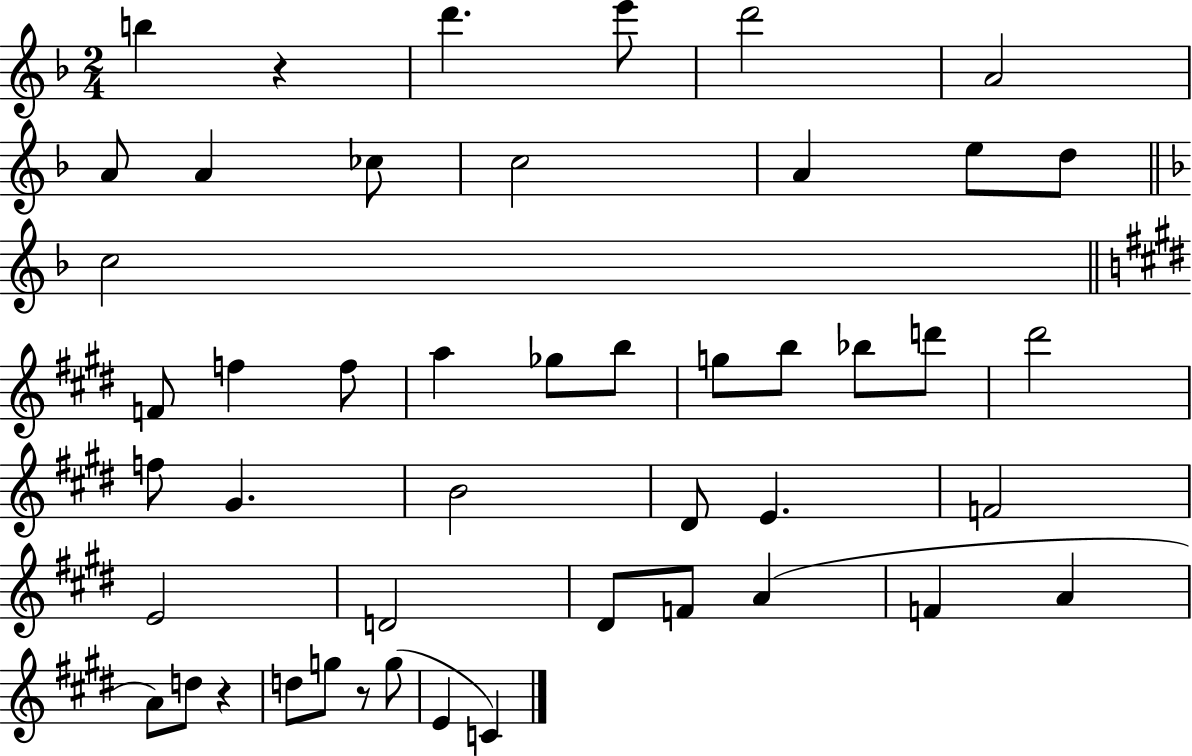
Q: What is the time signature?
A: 2/4